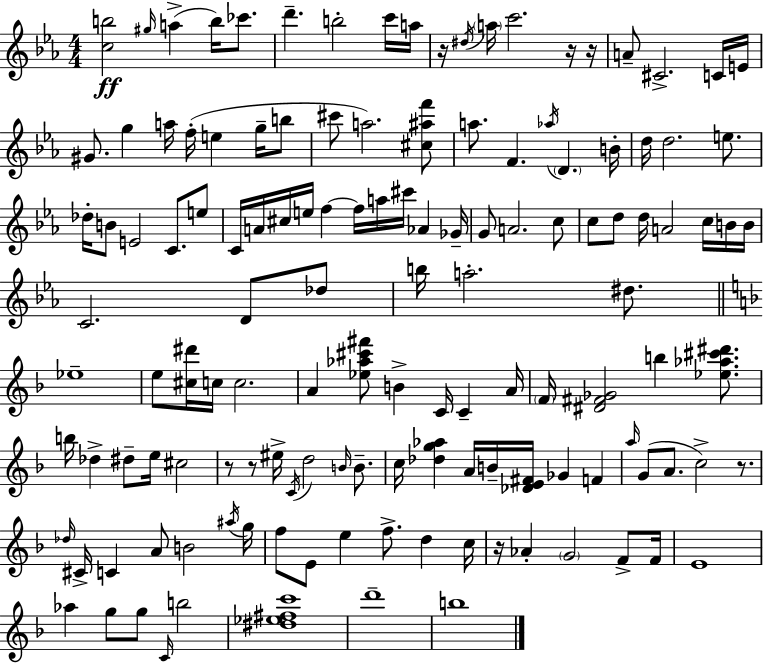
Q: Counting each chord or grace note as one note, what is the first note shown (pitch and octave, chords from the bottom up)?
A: [C5,B5]